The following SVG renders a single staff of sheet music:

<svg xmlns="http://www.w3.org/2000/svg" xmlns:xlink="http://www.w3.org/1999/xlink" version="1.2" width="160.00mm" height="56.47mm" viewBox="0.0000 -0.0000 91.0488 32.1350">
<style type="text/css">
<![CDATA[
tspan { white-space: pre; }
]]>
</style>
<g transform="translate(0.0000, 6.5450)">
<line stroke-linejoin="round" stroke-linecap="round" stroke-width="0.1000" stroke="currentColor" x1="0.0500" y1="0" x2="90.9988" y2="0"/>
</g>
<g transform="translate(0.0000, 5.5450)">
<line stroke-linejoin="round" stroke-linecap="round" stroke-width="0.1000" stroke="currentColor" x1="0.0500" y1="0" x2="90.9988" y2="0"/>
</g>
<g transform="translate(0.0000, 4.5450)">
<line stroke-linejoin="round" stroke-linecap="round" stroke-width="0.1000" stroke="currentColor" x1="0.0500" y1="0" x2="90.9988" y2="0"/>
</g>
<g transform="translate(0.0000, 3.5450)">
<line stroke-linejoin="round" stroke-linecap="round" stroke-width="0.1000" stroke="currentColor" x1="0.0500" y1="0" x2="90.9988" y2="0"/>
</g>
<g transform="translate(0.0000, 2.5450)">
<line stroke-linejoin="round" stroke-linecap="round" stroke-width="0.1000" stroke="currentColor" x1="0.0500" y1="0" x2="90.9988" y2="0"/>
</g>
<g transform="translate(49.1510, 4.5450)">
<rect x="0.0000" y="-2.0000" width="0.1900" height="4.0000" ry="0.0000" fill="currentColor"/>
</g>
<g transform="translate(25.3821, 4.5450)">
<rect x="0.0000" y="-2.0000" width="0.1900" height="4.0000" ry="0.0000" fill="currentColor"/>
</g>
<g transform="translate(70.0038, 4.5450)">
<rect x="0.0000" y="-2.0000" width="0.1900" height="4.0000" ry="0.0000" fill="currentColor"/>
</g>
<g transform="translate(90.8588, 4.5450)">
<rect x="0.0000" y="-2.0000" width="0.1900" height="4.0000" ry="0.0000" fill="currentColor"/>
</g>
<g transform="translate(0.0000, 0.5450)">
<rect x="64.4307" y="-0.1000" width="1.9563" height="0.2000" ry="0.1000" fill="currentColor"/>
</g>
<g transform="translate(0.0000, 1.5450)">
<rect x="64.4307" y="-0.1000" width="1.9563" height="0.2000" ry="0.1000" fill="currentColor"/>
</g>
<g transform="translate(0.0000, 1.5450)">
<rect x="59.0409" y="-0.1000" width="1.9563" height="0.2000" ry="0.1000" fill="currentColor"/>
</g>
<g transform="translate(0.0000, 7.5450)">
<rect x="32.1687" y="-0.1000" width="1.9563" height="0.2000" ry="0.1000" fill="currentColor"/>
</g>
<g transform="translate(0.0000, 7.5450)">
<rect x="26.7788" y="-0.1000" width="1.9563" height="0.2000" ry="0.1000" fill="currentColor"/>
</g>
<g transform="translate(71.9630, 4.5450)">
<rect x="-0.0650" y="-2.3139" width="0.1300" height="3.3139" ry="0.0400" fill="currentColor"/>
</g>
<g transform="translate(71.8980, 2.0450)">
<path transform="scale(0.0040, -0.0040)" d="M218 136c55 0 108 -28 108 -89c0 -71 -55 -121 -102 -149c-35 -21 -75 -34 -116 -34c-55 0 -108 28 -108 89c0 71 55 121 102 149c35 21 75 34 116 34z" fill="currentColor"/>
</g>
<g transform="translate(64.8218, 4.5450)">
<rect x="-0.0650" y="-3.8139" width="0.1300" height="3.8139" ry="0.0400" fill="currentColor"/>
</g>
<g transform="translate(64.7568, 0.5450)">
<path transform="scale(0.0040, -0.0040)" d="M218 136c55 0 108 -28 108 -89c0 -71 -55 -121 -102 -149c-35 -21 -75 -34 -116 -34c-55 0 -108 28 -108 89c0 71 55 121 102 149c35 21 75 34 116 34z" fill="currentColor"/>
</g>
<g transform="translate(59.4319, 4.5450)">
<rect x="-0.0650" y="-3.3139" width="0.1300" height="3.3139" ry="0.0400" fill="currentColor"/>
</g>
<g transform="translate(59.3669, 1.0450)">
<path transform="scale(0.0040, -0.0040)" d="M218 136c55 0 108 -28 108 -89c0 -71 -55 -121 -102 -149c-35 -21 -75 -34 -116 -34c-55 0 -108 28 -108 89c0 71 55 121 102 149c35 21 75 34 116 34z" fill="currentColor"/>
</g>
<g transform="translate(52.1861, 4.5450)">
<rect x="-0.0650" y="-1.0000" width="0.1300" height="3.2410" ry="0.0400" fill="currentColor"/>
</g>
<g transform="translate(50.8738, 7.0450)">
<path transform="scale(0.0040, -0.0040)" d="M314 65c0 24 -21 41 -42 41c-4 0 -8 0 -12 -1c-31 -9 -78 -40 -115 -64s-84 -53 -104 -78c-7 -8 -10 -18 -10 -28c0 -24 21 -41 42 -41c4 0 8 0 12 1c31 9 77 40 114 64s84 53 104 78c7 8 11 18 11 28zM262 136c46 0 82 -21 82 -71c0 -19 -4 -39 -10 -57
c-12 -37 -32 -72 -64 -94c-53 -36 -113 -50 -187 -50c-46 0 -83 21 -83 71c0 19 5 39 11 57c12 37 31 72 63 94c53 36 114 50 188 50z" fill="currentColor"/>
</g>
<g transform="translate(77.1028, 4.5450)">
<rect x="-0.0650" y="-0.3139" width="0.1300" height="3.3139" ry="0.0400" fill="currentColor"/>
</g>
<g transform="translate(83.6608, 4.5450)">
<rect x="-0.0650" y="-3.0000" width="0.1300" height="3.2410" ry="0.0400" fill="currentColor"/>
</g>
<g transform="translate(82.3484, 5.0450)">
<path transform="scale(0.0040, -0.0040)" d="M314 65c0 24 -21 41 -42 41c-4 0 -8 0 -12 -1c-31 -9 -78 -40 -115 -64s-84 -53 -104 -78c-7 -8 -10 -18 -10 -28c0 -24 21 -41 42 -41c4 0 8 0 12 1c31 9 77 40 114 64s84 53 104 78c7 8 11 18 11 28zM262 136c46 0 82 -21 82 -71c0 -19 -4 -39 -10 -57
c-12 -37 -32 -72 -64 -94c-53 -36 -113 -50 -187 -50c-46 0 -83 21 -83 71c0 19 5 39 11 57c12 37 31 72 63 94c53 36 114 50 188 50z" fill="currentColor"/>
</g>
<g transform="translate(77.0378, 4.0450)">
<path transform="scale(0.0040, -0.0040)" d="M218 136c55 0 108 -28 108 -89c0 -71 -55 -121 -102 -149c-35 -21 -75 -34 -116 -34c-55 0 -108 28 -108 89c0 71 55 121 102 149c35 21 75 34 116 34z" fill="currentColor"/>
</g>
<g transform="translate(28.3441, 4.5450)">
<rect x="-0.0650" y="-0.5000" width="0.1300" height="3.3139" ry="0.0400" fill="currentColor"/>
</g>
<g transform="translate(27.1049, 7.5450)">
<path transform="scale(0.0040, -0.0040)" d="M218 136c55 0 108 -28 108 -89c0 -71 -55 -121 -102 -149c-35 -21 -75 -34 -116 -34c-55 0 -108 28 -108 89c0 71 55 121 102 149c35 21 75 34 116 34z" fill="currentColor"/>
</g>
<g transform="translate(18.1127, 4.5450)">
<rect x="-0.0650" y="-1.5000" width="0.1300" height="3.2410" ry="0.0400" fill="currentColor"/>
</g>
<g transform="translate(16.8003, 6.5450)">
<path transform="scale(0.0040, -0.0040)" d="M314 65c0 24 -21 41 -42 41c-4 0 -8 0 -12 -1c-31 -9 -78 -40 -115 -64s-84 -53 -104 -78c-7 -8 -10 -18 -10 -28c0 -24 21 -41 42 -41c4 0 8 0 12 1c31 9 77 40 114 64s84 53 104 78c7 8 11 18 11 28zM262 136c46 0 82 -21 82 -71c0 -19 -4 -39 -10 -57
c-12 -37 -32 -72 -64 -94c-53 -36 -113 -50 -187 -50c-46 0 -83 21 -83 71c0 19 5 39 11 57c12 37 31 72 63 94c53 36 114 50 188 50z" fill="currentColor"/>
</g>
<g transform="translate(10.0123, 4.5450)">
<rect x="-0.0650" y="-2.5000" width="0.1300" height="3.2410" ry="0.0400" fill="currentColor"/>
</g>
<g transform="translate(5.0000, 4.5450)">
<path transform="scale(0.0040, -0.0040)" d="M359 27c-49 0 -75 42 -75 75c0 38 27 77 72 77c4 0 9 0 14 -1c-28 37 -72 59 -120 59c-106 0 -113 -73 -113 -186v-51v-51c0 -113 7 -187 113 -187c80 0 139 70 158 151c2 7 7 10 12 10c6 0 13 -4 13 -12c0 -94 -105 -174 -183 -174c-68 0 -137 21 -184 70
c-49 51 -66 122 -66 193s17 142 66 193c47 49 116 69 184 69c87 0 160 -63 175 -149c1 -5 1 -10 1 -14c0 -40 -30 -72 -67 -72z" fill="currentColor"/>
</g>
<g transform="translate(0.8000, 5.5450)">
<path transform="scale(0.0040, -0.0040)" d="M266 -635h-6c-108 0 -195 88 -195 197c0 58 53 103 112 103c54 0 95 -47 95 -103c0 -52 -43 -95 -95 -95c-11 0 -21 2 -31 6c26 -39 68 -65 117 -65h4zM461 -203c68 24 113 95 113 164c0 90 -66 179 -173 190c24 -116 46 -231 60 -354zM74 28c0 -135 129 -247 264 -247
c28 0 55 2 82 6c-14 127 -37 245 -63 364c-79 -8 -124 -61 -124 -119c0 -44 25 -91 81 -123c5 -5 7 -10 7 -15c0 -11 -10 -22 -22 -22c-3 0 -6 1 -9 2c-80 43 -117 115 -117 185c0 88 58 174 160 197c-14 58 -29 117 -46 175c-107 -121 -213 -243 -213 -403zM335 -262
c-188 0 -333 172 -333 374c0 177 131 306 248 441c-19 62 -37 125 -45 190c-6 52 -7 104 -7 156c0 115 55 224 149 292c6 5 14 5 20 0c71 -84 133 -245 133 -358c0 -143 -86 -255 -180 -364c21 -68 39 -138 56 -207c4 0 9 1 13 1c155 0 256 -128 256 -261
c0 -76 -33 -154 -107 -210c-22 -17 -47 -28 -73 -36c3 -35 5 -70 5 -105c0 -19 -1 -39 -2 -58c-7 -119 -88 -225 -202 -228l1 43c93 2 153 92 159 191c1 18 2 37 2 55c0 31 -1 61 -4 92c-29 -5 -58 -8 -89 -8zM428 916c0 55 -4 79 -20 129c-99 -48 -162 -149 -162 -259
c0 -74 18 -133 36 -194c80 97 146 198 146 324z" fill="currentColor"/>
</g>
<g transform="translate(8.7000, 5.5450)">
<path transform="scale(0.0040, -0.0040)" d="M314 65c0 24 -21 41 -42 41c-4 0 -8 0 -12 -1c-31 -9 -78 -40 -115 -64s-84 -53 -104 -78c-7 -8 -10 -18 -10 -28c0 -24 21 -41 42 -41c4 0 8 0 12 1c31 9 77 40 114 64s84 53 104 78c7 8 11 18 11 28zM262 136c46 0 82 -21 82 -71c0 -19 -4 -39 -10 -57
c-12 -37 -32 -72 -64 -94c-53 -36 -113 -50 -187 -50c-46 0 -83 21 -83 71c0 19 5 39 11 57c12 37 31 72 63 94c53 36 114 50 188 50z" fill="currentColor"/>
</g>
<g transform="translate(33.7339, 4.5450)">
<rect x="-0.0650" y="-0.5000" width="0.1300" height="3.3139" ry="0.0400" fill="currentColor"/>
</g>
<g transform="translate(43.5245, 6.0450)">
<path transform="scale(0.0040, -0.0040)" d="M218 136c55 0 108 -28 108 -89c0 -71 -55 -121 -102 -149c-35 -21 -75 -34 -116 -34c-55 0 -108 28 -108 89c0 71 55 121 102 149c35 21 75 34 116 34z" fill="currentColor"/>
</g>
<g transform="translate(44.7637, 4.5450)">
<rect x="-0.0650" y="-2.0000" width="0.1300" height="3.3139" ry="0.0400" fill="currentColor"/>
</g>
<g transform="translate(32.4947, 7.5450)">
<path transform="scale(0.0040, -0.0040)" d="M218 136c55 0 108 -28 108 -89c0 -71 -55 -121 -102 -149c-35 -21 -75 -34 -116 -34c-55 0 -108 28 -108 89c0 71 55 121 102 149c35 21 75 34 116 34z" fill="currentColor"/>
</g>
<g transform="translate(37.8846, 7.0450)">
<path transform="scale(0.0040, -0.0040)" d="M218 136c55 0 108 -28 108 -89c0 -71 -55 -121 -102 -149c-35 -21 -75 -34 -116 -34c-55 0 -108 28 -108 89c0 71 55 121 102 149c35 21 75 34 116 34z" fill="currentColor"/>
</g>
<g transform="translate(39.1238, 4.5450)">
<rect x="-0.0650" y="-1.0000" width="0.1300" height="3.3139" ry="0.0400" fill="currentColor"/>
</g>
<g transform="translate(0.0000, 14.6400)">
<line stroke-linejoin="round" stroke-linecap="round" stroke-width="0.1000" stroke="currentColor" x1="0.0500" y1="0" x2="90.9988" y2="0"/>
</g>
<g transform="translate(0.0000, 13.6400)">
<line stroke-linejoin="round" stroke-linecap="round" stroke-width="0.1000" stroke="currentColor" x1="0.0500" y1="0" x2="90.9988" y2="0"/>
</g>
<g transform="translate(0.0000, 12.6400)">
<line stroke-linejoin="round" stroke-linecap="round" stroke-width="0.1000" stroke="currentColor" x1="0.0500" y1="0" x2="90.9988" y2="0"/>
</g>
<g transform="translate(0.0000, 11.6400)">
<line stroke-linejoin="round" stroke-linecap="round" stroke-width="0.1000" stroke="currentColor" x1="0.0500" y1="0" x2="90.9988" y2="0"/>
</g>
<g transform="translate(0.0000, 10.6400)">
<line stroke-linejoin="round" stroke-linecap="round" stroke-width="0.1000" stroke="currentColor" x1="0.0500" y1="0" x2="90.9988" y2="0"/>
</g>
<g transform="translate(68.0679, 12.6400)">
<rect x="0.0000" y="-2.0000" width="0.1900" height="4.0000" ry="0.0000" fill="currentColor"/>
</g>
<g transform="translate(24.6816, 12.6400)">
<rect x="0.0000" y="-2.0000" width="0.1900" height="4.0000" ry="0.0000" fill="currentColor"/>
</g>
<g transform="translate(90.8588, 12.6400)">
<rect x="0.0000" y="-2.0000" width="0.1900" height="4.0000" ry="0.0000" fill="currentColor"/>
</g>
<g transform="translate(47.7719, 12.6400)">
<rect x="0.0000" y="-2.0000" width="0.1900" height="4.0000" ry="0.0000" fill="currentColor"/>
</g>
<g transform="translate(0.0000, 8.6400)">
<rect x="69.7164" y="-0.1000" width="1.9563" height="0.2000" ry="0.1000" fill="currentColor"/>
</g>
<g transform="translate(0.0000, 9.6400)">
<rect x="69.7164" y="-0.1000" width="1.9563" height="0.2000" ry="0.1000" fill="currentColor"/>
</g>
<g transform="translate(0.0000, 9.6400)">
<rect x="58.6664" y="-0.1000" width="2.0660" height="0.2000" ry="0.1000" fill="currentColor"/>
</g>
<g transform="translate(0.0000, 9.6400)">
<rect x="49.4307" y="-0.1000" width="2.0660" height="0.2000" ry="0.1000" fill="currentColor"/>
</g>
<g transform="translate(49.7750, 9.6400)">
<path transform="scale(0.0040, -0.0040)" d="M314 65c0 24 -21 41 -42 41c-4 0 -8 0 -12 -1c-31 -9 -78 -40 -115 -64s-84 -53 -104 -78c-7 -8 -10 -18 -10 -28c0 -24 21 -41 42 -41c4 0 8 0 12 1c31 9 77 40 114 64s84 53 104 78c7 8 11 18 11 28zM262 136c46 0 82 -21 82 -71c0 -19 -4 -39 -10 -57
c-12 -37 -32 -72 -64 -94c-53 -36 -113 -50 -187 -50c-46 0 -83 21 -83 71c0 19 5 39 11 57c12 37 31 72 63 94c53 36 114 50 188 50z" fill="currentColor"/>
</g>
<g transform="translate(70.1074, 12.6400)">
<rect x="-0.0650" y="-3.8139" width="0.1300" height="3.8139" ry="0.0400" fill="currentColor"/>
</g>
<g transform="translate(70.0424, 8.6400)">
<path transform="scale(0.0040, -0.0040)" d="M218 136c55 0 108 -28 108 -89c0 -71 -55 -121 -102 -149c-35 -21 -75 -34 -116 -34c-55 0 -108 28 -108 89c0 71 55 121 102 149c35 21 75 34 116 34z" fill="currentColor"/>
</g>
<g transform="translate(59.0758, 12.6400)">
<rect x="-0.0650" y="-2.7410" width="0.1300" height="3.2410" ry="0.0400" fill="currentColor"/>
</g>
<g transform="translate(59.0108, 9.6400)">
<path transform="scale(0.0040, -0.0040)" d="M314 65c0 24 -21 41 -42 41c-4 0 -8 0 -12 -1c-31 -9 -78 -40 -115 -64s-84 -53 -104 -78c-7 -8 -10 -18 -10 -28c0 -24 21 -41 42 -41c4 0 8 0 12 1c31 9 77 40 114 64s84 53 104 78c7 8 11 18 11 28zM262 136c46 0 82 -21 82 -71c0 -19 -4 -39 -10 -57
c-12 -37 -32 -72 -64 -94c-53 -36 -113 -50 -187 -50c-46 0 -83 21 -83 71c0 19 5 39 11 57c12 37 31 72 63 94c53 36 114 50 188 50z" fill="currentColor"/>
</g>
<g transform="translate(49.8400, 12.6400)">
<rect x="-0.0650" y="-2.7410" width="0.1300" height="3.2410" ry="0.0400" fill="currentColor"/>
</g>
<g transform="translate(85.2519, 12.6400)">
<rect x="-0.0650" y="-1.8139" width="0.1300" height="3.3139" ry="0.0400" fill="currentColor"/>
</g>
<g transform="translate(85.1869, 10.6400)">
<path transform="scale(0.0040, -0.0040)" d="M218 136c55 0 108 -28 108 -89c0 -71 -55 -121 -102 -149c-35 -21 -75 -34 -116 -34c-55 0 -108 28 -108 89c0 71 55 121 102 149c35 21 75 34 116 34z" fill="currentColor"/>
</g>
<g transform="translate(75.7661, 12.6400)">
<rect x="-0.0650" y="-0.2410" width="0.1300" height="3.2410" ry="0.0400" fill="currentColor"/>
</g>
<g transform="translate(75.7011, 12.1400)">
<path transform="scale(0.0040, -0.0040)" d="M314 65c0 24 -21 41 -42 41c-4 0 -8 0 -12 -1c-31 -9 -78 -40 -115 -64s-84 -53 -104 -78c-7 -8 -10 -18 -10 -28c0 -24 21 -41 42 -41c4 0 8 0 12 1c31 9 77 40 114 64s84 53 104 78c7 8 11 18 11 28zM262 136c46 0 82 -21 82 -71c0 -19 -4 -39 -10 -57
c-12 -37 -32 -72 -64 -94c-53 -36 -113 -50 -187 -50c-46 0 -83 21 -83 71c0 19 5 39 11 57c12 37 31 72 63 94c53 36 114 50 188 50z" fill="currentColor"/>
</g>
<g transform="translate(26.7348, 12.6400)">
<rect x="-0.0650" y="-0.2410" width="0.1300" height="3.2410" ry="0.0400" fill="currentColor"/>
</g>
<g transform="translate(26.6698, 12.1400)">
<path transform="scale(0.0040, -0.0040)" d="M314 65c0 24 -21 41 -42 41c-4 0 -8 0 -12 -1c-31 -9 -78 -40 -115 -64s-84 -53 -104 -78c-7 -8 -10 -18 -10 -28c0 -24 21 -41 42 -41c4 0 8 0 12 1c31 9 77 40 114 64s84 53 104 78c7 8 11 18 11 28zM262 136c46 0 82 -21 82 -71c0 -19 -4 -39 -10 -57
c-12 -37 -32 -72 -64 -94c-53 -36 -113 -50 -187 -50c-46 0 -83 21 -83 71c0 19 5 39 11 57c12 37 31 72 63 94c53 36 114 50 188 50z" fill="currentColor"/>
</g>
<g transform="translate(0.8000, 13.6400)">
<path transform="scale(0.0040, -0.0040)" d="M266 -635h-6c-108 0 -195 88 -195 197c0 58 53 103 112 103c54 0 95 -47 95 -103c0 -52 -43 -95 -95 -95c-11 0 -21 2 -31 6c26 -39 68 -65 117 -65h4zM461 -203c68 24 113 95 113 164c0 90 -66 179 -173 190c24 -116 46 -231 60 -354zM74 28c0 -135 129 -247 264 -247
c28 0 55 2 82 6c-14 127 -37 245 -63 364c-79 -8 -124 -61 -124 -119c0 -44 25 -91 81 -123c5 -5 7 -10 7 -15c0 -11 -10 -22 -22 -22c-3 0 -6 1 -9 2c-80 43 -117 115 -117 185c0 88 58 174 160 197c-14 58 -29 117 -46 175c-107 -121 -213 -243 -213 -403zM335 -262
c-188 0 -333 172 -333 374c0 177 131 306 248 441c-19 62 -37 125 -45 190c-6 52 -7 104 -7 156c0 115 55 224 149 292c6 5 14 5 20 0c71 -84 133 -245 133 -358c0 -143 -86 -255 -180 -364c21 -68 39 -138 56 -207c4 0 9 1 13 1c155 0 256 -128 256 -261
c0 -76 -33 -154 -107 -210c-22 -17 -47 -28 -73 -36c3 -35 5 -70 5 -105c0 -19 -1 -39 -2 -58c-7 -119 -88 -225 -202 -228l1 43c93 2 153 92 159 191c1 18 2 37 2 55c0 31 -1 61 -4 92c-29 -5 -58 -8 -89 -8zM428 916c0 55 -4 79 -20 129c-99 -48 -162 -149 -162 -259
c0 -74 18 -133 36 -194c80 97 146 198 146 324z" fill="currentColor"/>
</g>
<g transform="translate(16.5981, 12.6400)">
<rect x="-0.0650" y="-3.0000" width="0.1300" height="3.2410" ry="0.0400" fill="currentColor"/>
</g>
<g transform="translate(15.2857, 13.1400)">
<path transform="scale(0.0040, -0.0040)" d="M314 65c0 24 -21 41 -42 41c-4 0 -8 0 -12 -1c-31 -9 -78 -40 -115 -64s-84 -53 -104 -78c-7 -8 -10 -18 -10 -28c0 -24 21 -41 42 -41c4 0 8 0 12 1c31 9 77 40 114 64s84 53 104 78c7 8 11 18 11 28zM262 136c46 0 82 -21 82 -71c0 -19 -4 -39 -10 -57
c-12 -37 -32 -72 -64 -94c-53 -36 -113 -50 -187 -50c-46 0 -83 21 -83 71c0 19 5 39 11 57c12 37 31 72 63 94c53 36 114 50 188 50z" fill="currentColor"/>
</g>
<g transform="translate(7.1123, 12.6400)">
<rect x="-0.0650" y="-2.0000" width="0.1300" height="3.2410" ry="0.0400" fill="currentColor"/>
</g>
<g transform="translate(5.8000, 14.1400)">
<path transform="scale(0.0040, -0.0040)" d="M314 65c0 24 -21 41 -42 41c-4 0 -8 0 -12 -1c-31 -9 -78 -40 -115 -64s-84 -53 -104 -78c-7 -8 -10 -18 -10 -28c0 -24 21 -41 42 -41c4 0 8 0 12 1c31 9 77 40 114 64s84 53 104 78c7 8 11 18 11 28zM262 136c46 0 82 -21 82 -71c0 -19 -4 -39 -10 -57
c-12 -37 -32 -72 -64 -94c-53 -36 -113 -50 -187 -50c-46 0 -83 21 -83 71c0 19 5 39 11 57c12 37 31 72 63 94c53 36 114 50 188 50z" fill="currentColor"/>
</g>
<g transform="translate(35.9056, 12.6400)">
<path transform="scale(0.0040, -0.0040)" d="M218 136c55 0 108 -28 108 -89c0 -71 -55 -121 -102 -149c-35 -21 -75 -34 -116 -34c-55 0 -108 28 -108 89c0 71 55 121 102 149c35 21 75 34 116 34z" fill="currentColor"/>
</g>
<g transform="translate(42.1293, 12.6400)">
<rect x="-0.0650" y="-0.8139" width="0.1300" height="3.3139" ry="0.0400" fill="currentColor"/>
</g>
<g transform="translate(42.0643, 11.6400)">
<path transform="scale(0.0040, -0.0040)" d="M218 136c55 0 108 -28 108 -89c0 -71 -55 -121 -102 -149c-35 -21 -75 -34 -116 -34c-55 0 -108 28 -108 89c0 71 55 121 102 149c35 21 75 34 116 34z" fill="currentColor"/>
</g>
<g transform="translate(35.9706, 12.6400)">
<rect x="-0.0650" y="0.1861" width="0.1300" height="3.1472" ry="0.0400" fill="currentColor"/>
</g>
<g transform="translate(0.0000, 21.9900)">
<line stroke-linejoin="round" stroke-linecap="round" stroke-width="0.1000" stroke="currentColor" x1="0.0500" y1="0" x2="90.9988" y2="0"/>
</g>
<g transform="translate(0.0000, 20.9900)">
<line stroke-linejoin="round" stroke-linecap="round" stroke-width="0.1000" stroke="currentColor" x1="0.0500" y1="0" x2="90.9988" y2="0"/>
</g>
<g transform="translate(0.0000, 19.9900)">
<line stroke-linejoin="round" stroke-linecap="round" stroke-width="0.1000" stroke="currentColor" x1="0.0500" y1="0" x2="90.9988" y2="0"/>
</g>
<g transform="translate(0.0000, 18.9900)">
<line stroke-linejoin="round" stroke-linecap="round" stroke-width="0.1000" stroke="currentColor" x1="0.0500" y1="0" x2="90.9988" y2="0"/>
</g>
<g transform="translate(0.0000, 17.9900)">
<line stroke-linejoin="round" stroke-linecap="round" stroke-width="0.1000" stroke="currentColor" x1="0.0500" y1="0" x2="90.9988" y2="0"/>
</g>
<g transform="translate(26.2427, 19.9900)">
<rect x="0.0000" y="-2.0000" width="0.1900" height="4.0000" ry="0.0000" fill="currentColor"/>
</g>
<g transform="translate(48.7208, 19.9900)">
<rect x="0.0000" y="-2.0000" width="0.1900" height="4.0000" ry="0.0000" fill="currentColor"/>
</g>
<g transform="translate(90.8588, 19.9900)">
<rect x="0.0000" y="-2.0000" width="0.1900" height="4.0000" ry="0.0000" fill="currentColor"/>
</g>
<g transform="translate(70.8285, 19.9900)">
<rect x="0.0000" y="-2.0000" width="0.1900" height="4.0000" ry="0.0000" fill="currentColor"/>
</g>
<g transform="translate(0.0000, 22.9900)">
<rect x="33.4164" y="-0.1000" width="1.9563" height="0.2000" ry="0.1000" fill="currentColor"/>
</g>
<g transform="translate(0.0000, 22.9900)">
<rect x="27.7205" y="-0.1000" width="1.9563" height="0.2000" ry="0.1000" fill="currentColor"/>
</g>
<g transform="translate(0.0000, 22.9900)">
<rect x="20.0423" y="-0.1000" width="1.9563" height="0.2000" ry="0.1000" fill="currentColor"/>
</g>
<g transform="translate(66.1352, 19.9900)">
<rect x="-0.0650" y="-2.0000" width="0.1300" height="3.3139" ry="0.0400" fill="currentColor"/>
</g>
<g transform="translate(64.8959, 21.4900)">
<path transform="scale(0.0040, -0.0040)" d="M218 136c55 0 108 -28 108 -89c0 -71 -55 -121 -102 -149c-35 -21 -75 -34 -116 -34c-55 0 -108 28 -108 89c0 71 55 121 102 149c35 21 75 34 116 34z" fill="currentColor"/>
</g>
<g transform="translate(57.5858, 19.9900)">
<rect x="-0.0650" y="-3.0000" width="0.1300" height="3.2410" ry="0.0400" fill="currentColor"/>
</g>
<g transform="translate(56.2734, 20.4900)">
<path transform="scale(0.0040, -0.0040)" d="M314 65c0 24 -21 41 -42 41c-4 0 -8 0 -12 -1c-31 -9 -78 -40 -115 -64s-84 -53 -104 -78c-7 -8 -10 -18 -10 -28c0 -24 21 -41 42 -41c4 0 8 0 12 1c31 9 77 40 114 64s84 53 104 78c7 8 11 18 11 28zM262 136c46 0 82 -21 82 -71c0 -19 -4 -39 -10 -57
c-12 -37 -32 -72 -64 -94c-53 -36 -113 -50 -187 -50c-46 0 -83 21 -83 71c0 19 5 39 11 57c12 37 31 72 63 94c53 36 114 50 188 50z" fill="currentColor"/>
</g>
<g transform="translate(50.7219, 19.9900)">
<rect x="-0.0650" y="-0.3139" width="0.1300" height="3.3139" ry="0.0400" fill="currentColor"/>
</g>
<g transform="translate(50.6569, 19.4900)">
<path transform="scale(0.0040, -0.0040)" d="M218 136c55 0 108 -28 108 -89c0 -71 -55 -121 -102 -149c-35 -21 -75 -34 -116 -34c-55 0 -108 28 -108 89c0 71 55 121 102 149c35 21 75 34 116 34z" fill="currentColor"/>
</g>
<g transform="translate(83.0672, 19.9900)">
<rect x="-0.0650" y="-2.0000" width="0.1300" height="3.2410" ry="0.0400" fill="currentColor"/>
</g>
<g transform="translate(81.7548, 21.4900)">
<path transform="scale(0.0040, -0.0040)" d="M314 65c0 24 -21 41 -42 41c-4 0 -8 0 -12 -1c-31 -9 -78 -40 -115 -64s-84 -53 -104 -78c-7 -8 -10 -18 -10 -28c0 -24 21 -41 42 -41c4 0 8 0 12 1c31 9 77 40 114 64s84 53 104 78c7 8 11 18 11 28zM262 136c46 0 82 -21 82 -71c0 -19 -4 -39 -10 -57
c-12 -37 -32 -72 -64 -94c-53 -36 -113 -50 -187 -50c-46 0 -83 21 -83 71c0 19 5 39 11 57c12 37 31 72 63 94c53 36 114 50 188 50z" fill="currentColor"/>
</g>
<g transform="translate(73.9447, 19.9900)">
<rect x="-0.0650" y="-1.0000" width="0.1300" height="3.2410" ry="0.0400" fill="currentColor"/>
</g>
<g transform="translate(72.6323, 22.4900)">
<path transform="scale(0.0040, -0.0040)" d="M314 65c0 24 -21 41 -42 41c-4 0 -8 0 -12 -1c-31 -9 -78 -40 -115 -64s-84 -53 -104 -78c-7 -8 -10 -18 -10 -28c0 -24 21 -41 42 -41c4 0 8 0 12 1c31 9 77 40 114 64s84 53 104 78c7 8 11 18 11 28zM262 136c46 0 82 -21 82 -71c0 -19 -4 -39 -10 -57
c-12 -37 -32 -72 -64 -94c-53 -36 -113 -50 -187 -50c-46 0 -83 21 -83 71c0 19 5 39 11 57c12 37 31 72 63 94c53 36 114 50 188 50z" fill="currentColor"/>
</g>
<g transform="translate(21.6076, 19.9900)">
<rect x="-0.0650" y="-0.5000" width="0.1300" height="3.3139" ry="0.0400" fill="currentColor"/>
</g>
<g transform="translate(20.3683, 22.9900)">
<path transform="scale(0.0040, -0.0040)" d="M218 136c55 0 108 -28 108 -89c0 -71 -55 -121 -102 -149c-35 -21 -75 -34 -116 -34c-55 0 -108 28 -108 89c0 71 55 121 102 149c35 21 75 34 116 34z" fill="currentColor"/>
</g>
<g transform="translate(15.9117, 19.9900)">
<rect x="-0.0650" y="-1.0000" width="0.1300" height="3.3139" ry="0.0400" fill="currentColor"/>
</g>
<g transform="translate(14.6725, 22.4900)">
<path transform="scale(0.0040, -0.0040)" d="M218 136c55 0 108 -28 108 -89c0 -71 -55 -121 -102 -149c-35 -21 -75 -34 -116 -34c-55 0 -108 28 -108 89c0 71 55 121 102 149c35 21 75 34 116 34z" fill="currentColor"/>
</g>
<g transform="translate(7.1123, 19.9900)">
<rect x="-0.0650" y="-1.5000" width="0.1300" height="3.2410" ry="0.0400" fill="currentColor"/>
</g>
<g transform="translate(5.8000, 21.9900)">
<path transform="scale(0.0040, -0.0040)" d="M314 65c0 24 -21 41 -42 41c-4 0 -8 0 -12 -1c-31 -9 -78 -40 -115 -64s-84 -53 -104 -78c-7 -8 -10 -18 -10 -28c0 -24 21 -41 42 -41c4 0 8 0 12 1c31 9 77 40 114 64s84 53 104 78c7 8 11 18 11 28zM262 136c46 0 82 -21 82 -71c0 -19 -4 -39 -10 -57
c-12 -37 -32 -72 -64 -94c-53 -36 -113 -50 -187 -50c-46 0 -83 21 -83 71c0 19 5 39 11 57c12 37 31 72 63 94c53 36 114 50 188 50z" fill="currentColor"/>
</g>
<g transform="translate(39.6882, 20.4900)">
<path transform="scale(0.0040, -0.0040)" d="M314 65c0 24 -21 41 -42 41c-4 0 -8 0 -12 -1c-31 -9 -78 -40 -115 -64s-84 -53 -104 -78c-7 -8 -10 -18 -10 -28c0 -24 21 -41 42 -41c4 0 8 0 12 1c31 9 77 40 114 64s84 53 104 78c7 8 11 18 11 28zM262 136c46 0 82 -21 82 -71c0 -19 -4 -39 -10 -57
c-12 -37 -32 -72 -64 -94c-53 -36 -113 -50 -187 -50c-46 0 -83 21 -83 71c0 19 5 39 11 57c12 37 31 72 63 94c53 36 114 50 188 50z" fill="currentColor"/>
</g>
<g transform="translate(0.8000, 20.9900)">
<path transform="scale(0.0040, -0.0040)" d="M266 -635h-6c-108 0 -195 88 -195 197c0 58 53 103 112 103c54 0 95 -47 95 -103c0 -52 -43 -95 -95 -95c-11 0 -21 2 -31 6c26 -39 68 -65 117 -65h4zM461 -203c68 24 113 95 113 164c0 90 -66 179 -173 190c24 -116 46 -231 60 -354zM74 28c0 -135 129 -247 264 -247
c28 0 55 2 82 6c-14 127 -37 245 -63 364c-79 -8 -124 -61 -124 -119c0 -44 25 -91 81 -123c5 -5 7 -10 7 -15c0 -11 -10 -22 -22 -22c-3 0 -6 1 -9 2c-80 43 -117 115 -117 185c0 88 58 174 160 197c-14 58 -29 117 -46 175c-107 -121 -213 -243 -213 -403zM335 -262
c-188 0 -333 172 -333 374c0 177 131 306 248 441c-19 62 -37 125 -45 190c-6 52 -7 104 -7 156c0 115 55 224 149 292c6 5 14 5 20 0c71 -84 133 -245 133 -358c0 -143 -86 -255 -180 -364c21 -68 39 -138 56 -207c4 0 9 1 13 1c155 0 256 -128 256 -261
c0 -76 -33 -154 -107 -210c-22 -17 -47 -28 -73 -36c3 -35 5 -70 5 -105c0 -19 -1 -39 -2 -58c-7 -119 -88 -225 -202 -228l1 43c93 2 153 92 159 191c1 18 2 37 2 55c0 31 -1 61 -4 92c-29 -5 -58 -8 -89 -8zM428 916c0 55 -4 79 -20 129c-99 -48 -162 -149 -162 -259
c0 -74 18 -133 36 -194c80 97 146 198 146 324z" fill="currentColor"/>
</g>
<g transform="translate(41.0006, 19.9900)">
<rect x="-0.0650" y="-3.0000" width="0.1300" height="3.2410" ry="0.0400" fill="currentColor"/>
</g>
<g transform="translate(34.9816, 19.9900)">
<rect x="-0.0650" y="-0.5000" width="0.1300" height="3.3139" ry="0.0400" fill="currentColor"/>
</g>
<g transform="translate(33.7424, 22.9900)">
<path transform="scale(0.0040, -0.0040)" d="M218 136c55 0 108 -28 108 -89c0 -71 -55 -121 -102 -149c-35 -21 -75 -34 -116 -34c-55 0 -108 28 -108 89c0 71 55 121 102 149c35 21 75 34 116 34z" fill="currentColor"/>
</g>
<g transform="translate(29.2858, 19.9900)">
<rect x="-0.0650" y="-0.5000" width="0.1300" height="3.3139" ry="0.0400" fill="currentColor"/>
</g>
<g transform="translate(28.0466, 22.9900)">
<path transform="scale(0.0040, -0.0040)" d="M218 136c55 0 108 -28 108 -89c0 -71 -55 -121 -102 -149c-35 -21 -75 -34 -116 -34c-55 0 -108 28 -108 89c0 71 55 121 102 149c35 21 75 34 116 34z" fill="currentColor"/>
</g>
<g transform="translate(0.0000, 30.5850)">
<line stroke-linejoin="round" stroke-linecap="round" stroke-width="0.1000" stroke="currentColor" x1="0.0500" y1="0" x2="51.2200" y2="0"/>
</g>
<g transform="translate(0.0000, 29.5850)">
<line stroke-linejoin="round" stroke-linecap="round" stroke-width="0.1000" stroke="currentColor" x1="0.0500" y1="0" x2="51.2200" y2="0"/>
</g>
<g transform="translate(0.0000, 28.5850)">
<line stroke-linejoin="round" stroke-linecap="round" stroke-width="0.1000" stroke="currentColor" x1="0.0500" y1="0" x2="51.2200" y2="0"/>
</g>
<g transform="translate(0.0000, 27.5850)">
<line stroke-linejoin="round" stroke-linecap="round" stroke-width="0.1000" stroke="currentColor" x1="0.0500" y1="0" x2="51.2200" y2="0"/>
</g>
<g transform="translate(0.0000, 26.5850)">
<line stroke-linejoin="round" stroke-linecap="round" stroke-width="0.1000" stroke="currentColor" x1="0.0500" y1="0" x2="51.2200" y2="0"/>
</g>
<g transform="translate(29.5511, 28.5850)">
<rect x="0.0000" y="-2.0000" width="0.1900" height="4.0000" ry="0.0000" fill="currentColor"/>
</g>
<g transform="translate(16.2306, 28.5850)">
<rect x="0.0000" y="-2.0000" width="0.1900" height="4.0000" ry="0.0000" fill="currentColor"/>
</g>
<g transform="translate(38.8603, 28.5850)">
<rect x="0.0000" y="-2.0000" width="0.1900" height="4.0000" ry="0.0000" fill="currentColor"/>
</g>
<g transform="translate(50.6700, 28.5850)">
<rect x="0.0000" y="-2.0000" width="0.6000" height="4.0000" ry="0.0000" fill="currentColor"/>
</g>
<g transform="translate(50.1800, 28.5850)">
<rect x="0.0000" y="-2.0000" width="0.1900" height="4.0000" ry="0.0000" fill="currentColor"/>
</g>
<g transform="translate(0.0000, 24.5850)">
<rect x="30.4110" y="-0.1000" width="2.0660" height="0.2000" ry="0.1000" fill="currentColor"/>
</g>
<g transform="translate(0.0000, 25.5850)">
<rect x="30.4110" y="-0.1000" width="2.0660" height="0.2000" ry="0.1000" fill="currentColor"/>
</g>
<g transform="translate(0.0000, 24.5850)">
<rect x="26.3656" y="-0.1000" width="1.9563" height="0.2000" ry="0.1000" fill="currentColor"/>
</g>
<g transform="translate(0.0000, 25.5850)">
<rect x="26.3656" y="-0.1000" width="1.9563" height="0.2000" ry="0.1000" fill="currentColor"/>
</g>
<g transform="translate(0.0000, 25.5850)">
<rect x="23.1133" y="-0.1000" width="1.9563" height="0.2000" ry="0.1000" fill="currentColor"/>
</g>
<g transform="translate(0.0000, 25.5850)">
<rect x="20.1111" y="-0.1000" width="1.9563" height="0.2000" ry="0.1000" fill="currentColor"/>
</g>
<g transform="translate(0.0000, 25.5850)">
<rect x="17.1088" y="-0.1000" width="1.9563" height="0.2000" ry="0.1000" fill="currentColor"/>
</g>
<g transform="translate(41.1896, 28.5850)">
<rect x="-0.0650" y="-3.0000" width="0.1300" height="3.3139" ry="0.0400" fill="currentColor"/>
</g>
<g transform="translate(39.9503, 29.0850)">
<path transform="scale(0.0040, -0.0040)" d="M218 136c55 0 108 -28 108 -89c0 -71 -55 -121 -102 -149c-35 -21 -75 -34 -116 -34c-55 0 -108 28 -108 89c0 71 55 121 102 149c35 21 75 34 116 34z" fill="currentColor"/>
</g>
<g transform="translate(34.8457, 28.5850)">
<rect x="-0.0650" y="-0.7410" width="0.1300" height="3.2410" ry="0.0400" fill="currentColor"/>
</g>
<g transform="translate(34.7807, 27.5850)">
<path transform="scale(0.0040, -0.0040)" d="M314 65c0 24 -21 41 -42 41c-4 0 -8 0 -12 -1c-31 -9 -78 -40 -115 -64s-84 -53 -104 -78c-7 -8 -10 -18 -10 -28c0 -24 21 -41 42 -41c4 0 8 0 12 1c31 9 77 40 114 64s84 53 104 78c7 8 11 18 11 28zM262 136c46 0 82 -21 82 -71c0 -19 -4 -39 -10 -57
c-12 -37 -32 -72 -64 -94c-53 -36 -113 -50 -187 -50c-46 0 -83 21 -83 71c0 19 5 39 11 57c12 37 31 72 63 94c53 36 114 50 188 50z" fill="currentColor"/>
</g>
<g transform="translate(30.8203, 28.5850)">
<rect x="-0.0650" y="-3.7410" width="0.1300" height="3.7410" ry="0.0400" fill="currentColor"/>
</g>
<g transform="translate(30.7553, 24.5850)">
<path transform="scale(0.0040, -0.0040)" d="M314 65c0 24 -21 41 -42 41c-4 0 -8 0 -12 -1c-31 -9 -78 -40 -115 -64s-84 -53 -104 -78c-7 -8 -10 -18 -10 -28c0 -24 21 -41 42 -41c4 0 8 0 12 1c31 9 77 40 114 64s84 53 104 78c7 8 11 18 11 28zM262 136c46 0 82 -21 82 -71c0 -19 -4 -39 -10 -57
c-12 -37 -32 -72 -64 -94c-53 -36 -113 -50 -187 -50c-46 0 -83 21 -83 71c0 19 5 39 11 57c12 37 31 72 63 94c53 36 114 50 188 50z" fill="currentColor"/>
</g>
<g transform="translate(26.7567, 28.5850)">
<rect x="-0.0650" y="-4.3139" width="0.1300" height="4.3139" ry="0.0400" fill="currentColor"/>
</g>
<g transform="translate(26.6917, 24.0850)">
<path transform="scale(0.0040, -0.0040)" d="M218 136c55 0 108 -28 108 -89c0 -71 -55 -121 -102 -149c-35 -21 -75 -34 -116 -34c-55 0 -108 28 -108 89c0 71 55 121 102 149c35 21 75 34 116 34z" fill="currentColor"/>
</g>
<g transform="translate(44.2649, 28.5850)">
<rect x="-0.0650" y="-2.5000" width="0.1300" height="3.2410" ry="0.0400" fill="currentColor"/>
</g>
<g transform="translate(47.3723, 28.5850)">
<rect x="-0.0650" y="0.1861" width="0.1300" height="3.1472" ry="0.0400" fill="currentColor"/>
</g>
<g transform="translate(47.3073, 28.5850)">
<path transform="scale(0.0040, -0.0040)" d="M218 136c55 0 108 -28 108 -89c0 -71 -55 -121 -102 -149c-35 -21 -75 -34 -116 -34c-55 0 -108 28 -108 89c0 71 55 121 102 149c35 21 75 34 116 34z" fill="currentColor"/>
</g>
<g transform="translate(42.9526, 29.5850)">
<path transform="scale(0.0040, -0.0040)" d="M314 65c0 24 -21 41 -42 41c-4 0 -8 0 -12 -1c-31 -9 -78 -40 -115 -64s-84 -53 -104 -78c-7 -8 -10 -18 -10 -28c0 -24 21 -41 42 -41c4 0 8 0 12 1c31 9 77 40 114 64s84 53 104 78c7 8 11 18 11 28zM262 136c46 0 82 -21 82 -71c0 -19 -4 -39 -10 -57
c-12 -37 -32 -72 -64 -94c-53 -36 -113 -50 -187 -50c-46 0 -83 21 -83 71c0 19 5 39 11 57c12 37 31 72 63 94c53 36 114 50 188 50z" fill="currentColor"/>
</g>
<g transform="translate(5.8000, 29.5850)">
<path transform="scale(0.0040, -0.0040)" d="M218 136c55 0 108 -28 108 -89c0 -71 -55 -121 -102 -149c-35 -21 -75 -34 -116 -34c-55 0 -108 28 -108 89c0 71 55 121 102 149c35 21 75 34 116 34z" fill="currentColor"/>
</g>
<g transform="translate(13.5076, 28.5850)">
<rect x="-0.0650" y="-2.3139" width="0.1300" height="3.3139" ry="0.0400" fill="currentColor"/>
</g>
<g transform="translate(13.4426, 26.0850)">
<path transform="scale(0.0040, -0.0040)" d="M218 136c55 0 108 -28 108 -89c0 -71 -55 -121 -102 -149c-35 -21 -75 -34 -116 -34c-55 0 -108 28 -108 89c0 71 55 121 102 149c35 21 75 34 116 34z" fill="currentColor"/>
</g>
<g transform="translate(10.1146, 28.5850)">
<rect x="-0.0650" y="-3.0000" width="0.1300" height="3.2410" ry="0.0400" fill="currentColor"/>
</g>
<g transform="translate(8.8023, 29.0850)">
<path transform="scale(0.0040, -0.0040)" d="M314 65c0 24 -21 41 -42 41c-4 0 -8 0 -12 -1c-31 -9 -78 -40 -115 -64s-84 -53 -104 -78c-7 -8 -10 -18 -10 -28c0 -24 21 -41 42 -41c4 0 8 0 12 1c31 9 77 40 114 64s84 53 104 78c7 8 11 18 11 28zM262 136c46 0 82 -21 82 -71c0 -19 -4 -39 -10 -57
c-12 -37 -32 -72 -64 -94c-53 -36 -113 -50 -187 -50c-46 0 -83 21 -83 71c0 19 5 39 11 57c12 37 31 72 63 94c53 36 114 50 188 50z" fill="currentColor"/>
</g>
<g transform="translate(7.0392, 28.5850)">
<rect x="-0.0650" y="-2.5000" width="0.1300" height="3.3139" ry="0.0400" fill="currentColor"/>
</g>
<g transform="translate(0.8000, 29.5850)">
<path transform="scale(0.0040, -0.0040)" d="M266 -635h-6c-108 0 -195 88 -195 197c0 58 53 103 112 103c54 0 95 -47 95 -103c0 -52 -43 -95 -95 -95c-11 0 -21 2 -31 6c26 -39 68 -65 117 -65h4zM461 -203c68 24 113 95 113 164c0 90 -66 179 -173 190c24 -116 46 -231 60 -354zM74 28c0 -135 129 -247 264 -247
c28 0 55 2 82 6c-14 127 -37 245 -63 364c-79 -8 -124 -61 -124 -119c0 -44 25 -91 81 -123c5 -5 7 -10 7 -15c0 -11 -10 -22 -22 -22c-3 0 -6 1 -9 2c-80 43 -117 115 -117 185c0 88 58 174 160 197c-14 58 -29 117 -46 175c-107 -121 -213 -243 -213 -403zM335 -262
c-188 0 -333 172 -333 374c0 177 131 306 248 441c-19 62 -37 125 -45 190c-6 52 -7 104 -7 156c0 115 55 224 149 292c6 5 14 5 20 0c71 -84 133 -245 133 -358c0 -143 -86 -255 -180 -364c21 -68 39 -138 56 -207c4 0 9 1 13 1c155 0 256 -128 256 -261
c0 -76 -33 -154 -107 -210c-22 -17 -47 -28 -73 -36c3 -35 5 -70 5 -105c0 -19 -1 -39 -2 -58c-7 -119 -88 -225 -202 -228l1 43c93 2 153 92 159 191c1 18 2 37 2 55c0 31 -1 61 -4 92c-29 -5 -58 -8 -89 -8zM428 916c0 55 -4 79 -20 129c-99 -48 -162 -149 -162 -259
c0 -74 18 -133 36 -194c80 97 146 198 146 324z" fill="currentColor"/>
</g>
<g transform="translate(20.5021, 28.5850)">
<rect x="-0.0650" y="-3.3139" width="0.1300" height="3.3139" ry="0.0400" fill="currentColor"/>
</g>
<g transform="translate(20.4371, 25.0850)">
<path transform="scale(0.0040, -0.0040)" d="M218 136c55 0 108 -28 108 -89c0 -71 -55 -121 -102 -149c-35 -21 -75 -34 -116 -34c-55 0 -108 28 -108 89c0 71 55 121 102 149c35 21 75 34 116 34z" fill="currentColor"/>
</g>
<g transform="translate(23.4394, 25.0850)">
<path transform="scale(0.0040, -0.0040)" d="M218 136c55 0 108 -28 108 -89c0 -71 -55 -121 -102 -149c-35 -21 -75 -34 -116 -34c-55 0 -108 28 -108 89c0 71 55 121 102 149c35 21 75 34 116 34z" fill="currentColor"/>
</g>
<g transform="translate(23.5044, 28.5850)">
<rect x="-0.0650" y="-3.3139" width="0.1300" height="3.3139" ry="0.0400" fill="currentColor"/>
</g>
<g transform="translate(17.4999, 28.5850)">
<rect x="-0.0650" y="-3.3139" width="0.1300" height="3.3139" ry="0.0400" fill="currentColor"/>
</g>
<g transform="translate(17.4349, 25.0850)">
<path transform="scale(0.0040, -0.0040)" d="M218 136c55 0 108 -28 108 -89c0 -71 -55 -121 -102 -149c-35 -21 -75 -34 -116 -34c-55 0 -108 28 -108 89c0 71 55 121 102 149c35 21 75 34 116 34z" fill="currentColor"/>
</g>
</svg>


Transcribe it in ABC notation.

X:1
T:
M:C
L:1/8
K:C
G4 E4 | C2 C2 D2 F2 | D4 b2 c'2 | g2 c2 A4 |
F4 A4 | c4 B2 d2 | a4 a4 | c'2 c4 f2 |
E4 D2 C2 | C2 C2 A4 | c2 A4 F2 | D4 F4 |
G2 A4 g2 | b2 b2 b2 d'2 | c'4 d4 | A2 G4 B2 |]